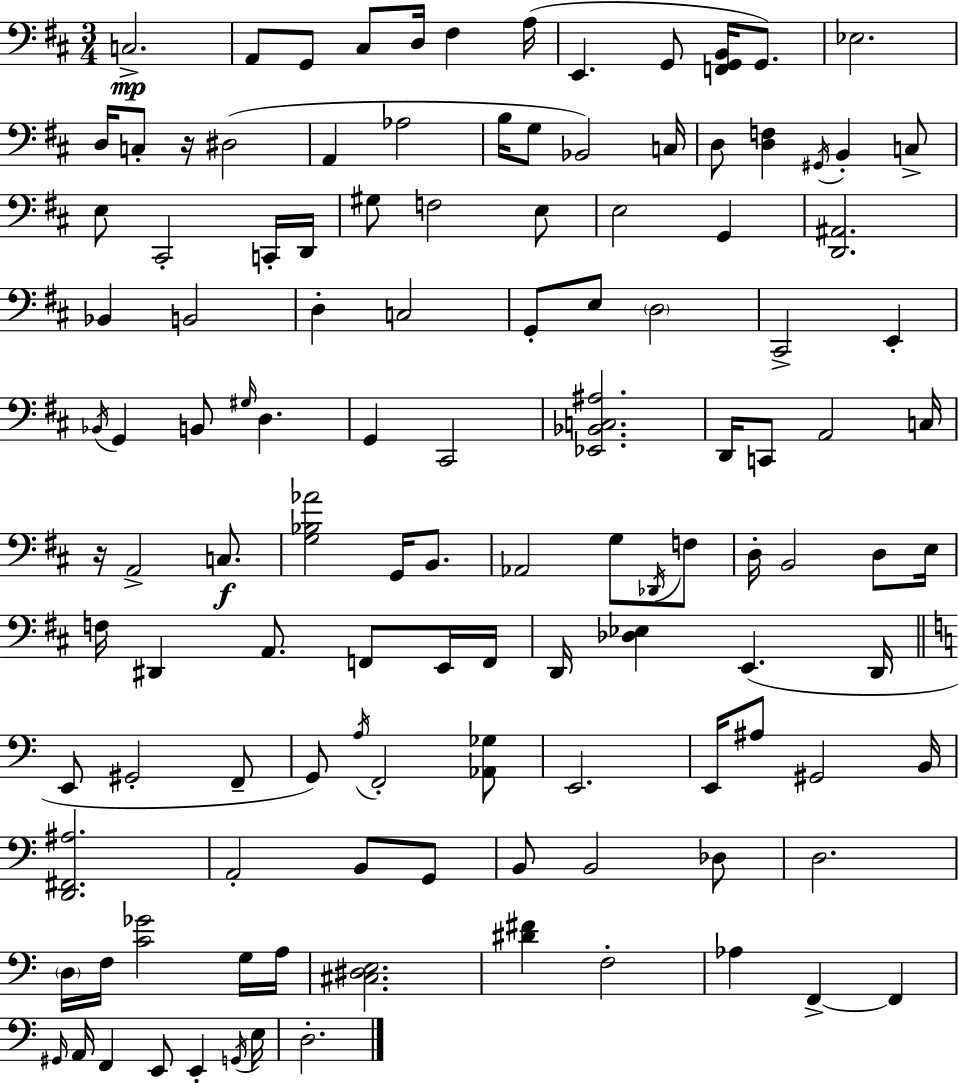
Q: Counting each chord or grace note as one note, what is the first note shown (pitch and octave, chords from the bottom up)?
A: C3